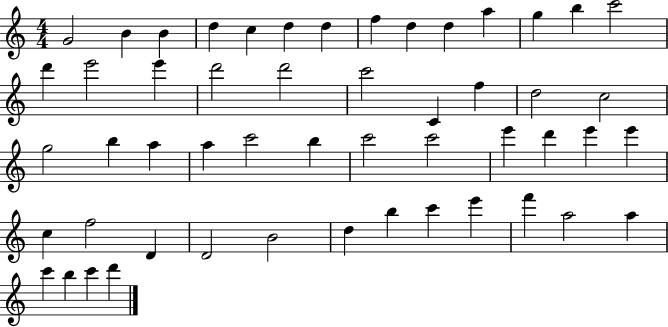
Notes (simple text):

G4/h B4/q B4/q D5/q C5/q D5/q D5/q F5/q D5/q D5/q A5/q G5/q B5/q C6/h D6/q E6/h E6/q D6/h D6/h C6/h C4/q F5/q D5/h C5/h G5/h B5/q A5/q A5/q C6/h B5/q C6/h C6/h E6/q D6/q E6/q E6/q C5/q F5/h D4/q D4/h B4/h D5/q B5/q C6/q E6/q F6/q A5/h A5/q C6/q B5/q C6/q D6/q